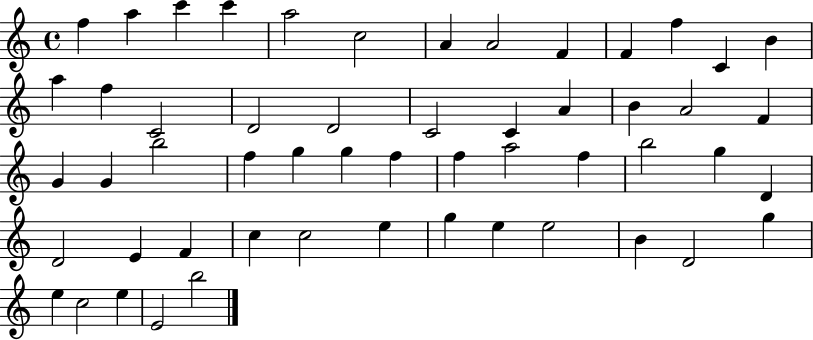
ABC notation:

X:1
T:
M:C
L:1/8
K:C
f2 a2 c'2 c'2 | a4 c4 | A2 A4 F2 | F2 f2 C2 B2 |
a2 f2 C4 | D4 D4 | C4 C2 A2 | B2 A4 F2 |
G2 G2 b4 | f2 g2 g2 f2 | f2 a4 f2 | b4 g2 D2 |
D4 E2 F2 | c2 c4 e2 | g2 e2 e4 | B2 D4 g2 |
e2 c4 e2 | E4 b4 |]